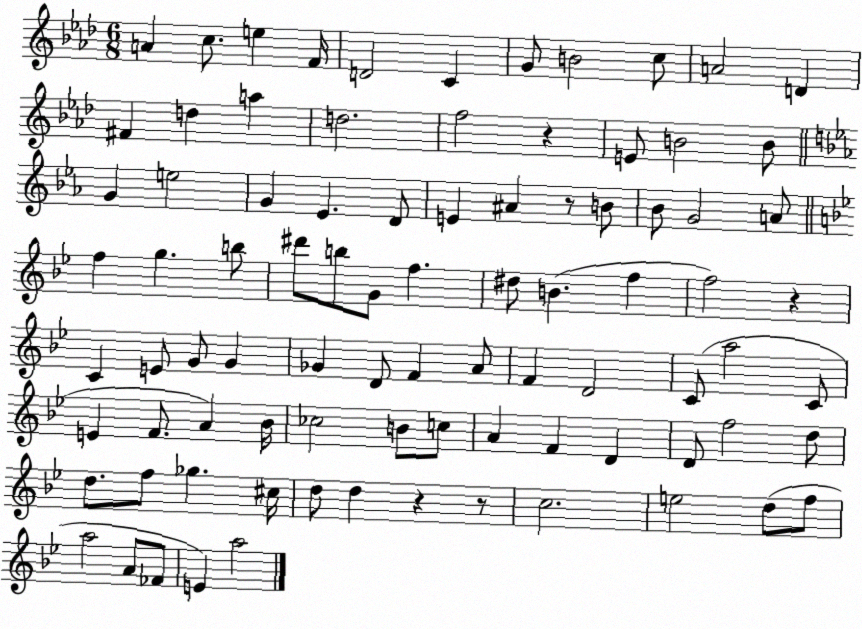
X:1
T:
M:6/8
L:1/8
K:Ab
=A2 c3/2 =e2 F/2 | =D4 C2 | G =B4 c | =A4 =D2 |
^F2 =d2 =a2 | =d6 | f4 z2 | =E =B4 =B ||
K:Eb
G2 =e4 | G2 E3 D | =E2 ^A2 z =B | B G4 =A ||
K:Bb
f2 g3 =b | ^d' =b G f3 | ^d (=B3 f2 | f4) z2 |
C2 =E G G2 | _G2 D F2 A | F2 D4 | (C a4 C |
=E2 F3/2 A2) B/2 | _c4 =B =c | A2 F2 D2 | D f4 d |
d3/2 f _g3 ^c/2 | d d2 z2 z | c6 | =e4 (d f |
a4 A _F | =E2) a4 |]